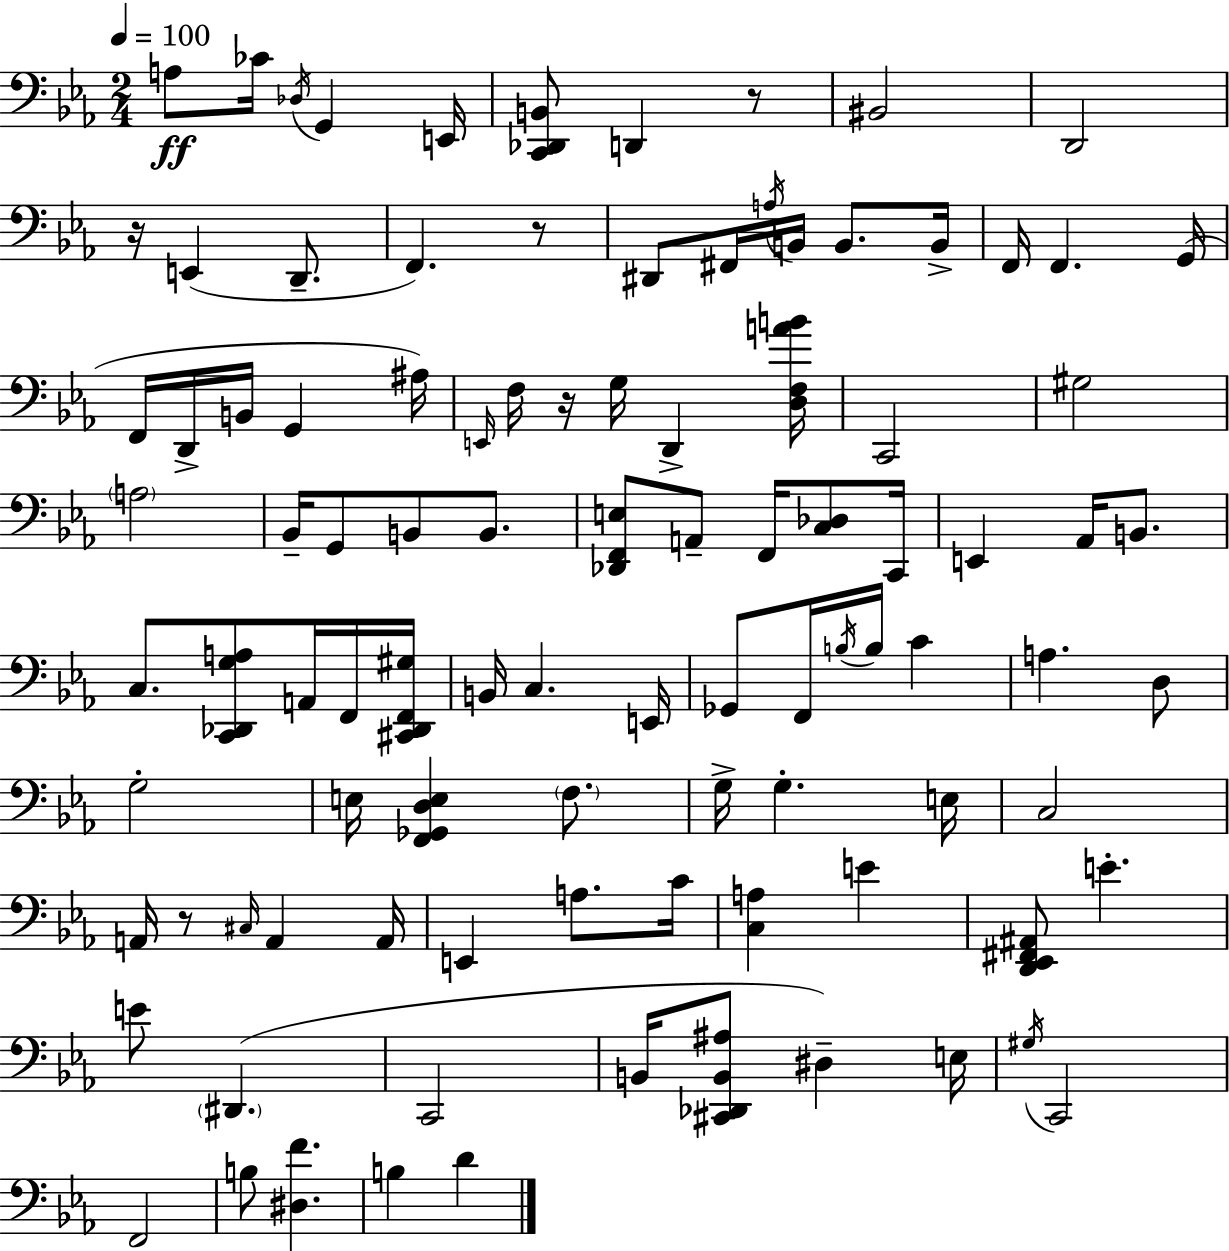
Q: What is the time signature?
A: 2/4